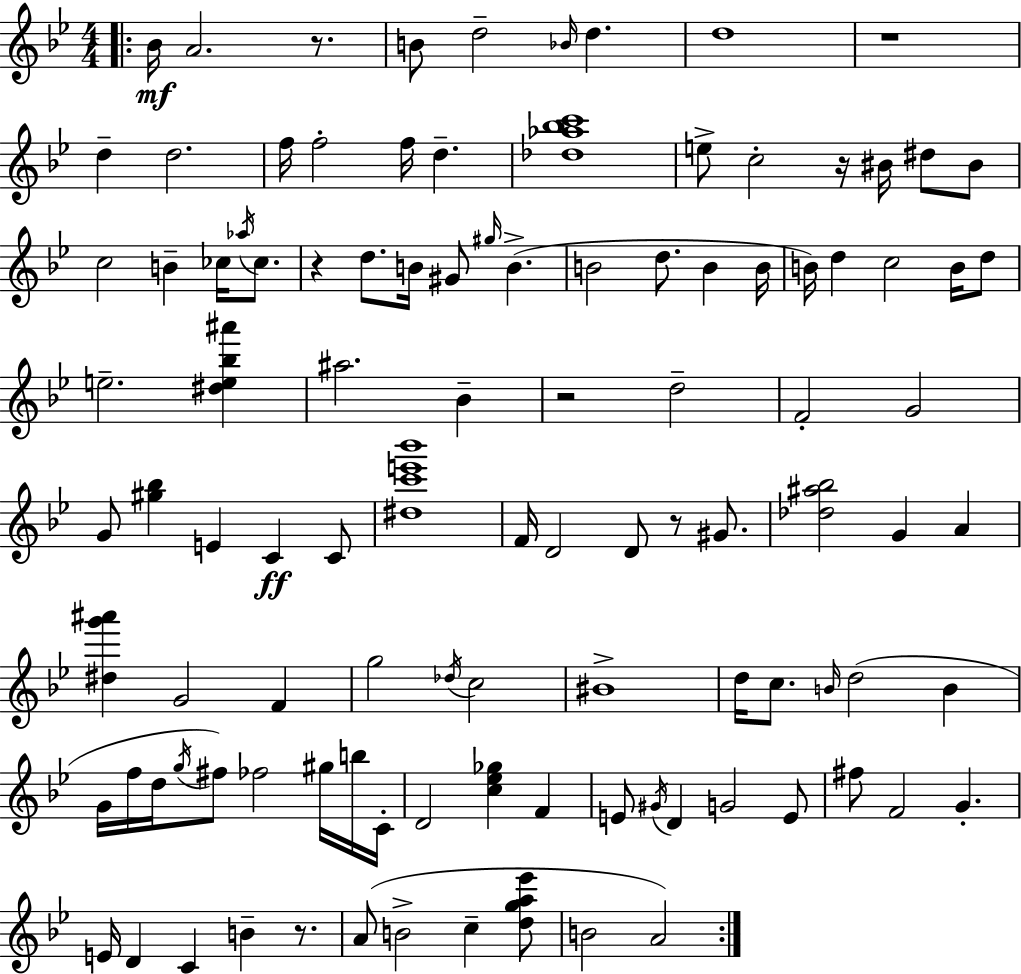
{
  \clef treble
  \numericTimeSignature
  \time 4/4
  \key g \minor
  \repeat volta 2 { \bar ".|:" bes'16\mf a'2. r8. | b'8 d''2-- \grace { bes'16 } d''4. | d''1 | r1 | \break d''4-- d''2. | f''16 f''2-. f''16 d''4.-- | <des'' aes'' bes'' c'''>1 | e''8-> c''2-. r16 bis'16 dis''8 bis'8 | \break c''2 b'4-- ces''16 \acciaccatura { aes''16 } ces''8. | r4 d''8. b'16 gis'8 \grace { gis''16 } b'4.->( | b'2 d''8. b'4 b'16 | b'16) d''4 c''2 b'16 d''8 | \break e''2.-- <dis'' e'' bes'' ais'''>4 | ais''2. bes'4-- | r2 d''2-- | f'2-. g'2 | \break g'8 <gis'' bes''>4 e'4 c'4\ff c'8 | <dis'' c''' e''' bes'''>1 | f'16 d'2 d'8 r8 gis'8. | <des'' ais'' bes''>2 g'4 a'4 | \break <dis'' g''' ais'''>4 g'2 f'4 | g''2 \acciaccatura { des''16 } c''2 | bis'1-> | d''16 c''8. \grace { b'16 } d''2( b'4 | \break g'16 f''16 d''16 \acciaccatura { g''16 }) fis''8 fes''2 gis''16 b''16 c'16-. | d'2 <c'' ees'' ges''>4 f'4 | e'8 \acciaccatura { gis'16 } d'4 g'2 e'8 | fis''8 f'2 g'4.-. | \break e'16 d'4 c'4 b'4-- r8. | a'8( b'2-> c''4-- <d'' g'' a'' ees'''>8 | b'2 a'2) | }
}